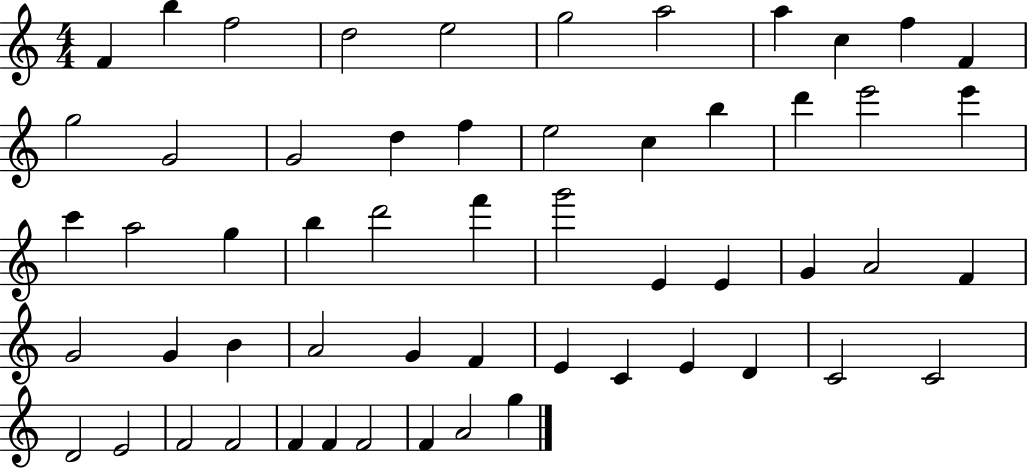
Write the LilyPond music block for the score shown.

{
  \clef treble
  \numericTimeSignature
  \time 4/4
  \key c \major
  f'4 b''4 f''2 | d''2 e''2 | g''2 a''2 | a''4 c''4 f''4 f'4 | \break g''2 g'2 | g'2 d''4 f''4 | e''2 c''4 b''4 | d'''4 e'''2 e'''4 | \break c'''4 a''2 g''4 | b''4 d'''2 f'''4 | g'''2 e'4 e'4 | g'4 a'2 f'4 | \break g'2 g'4 b'4 | a'2 g'4 f'4 | e'4 c'4 e'4 d'4 | c'2 c'2 | \break d'2 e'2 | f'2 f'2 | f'4 f'4 f'2 | f'4 a'2 g''4 | \break \bar "|."
}